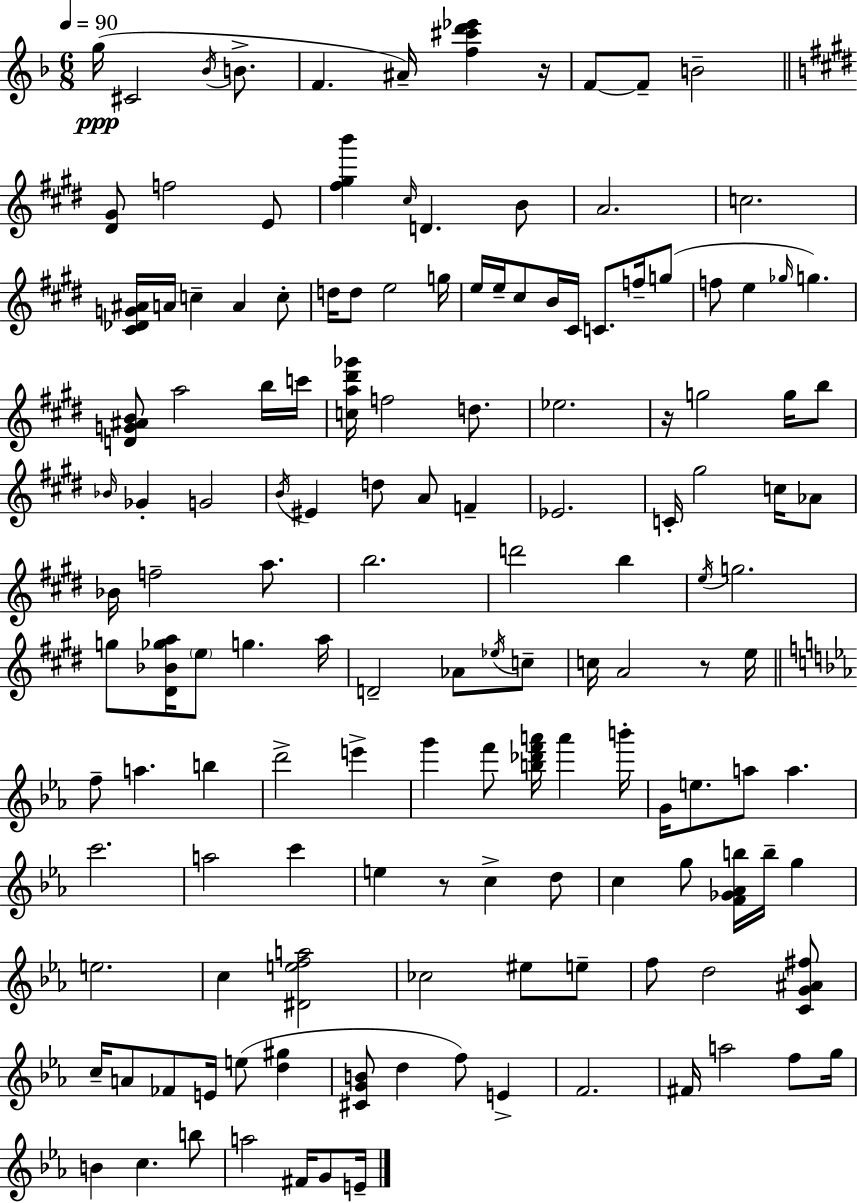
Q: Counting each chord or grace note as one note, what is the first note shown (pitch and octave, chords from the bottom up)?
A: G5